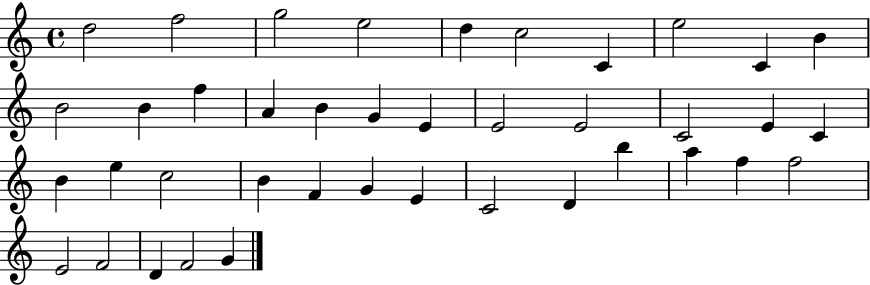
D5/h F5/h G5/h E5/h D5/q C5/h C4/q E5/h C4/q B4/q B4/h B4/q F5/q A4/q B4/q G4/q E4/q E4/h E4/h C4/h E4/q C4/q B4/q E5/q C5/h B4/q F4/q G4/q E4/q C4/h D4/q B5/q A5/q F5/q F5/h E4/h F4/h D4/q F4/h G4/q